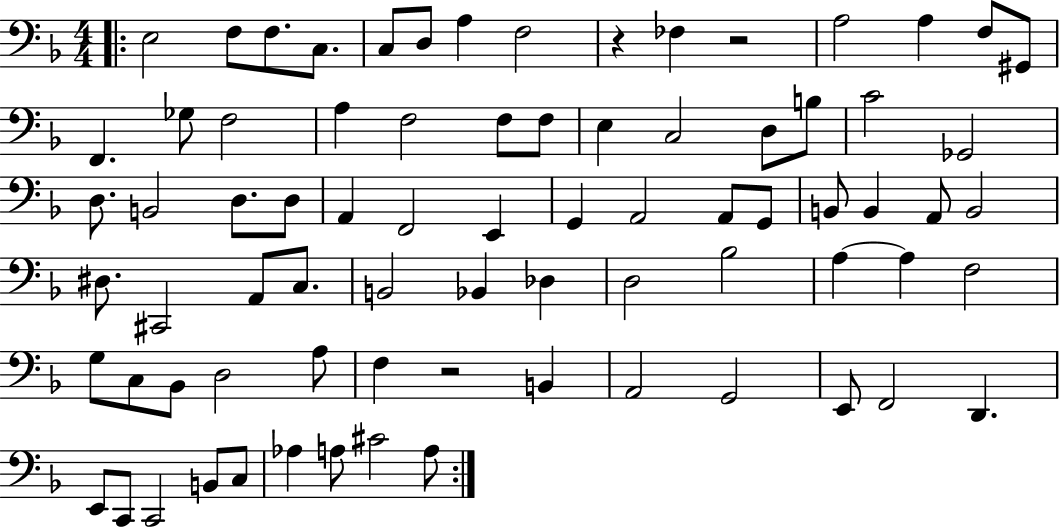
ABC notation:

X:1
T:
M:4/4
L:1/8
K:F clef=bass
|: E,4 F, F,3/2 C,3/2 | C, D, A,2 F,4 | z2 _F,2 z4 | A,4 A,2 F, ^G,, |
F,,3 _G, F,4 | A,2 F,4 F, F, | E,2 C,4 D, =B, | C4 _G,,4 |
D,3/2 =B,,4 D,3/2 D, | A,,2 F,,4 E,,2 | G,,2 A,,4 A,, G,, | =B,, =B,,2 A,, =B,,4 |
^D,3/2 ^C,,4 A,, =C,3/2 | =B,,4 _B,,2 _D,2 | D,4 B,4 | A,2- A,2 F,4 |
G, C, B,, D,4 A, | F,2 z4 =B,,2 | A,,4 G,,4 | E,, F,,4 D,,3 |
E,, C,, C,,4 =B,, C, | _A,2 =A, ^C4 =A, :|